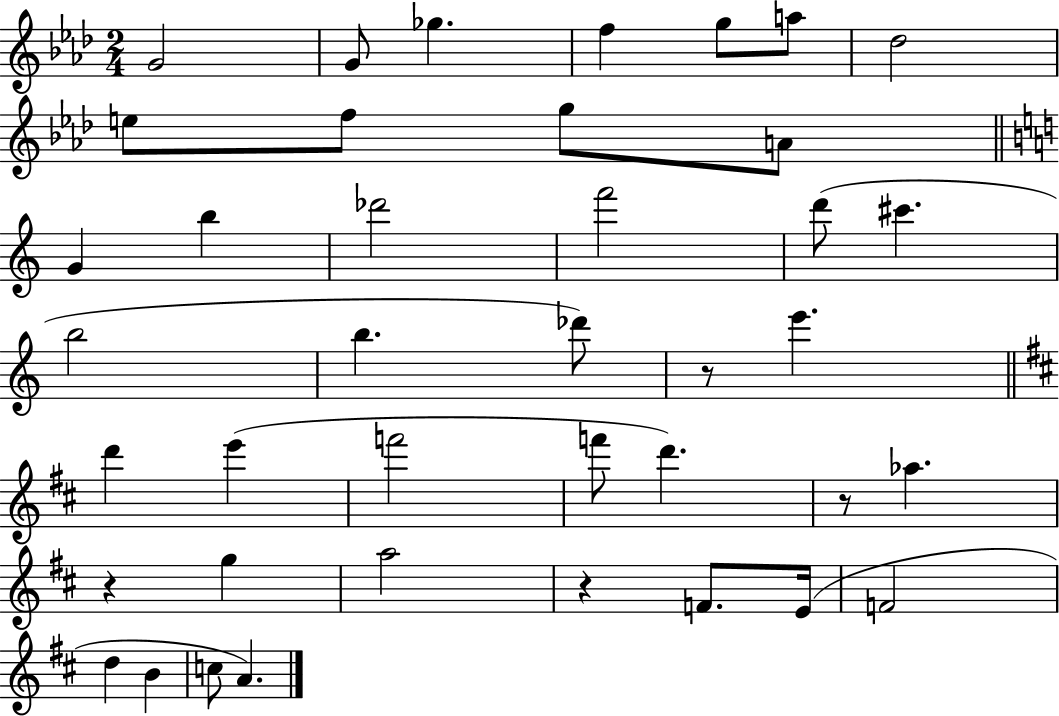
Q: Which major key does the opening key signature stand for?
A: Ab major